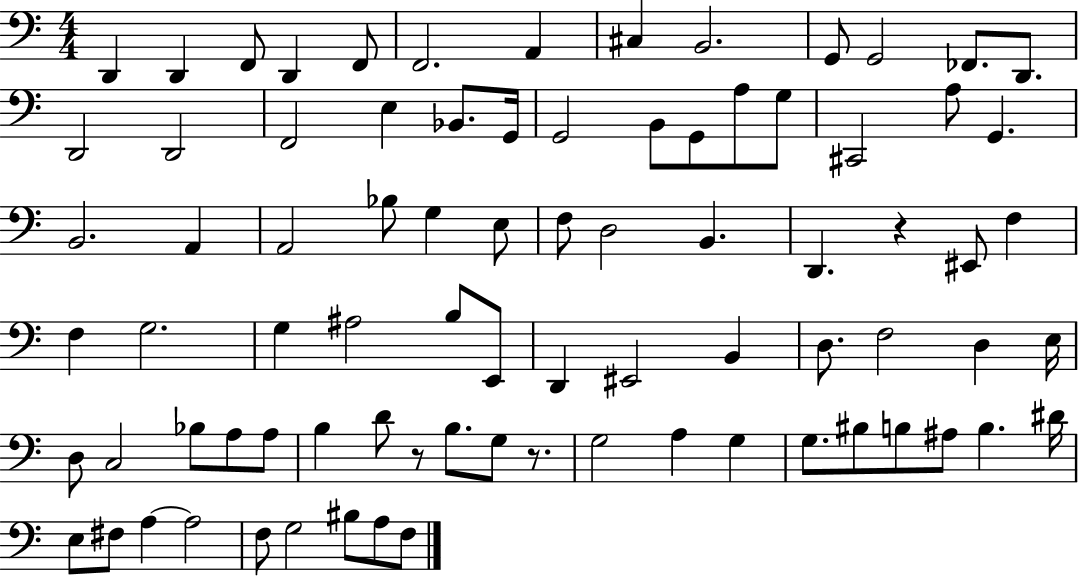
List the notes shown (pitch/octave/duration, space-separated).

D2/q D2/q F2/e D2/q F2/e F2/h. A2/q C#3/q B2/h. G2/e G2/h Fb2/e. D2/e. D2/h D2/h F2/h E3/q Bb2/e. G2/s G2/h B2/e G2/e A3/e G3/e C#2/h A3/e G2/q. B2/h. A2/q A2/h Bb3/e G3/q E3/e F3/e D3/h B2/q. D2/q. R/q E#2/e F3/q F3/q G3/h. G3/q A#3/h B3/e E2/e D2/q E#2/h B2/q D3/e. F3/h D3/q E3/s D3/e C3/h Bb3/e A3/e A3/e B3/q D4/e R/e B3/e. G3/e R/e. G3/h A3/q G3/q G3/e. B#3/e B3/e A#3/e B3/q. D#4/s E3/e F#3/e A3/q A3/h F3/e G3/h B#3/e A3/e F3/e